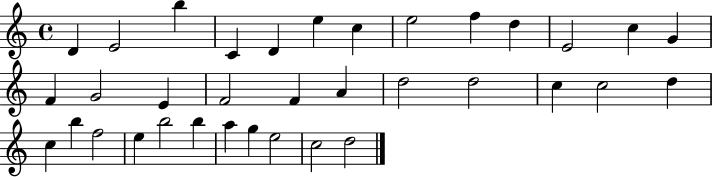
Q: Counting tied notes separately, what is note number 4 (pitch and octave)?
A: C4